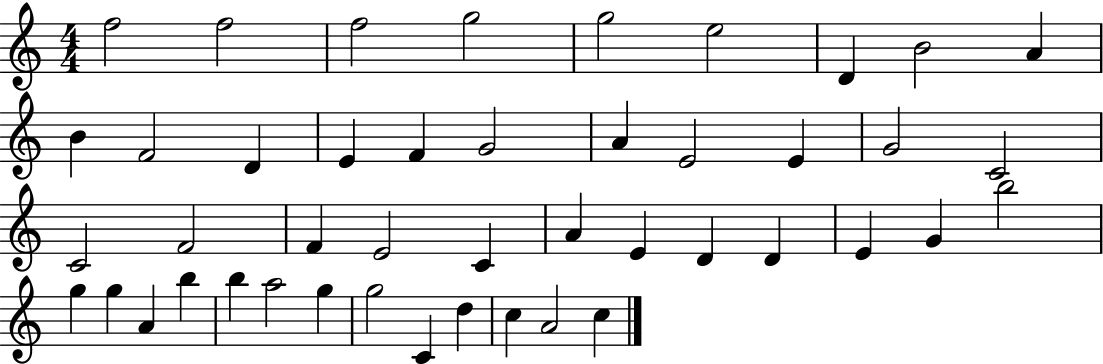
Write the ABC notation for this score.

X:1
T:
M:4/4
L:1/8
K:C
f4 f4 | f4 g4 | g4 e4 | D2 B4 A2 |
B2 F4 D2 | E2 F2 G4 | A2 E4 E2 | G4 C4 |
C4 F4 | F2 E4 C2 | A2 E2 D2 D2 | E2 G2 b4 |
g2 g2 A2 b2 | b2 a4 g2 | g4 C2 d2 | c2 A4 c2 |]